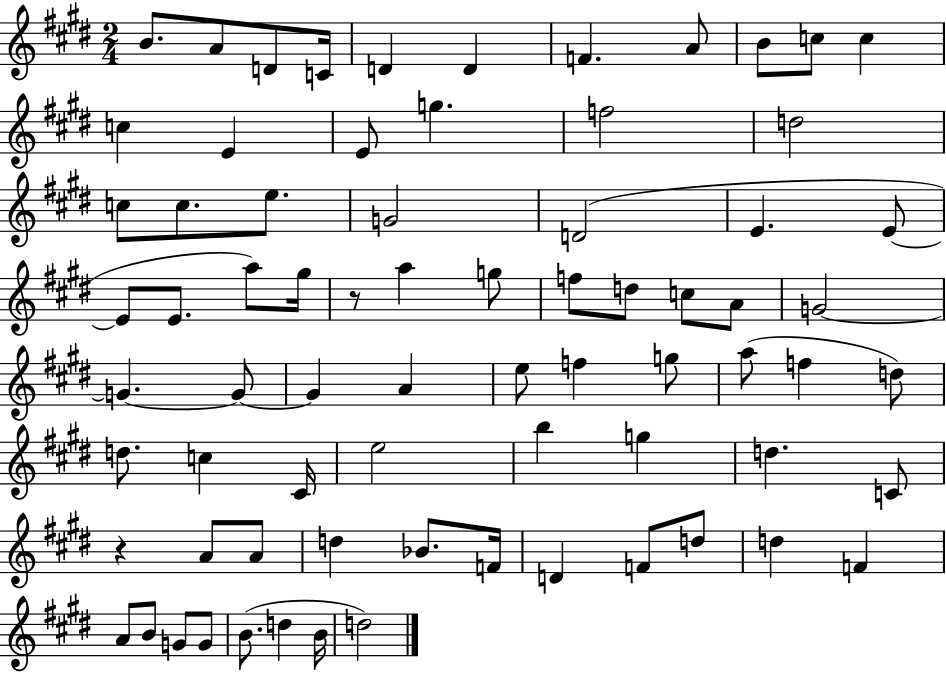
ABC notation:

X:1
T:
M:2/4
L:1/8
K:E
B3/2 A =D =C/2 | =D2 =D2 | =F3 A | B =c =c2 |
=c2 E2 | E =g3 | =f4 | =d4 |
=c =c3/2 e3/2 | =G4 | (=D4 | E3 E- |
E E3/2 a) g/2 | z a2 =g | =f =d =c A | =G4- |
=G3- =G- | =G2 A2 | e =f2 =g | (a =f2 =d) |
=d3/2 =c2 ^C/2 | e4 | b2 =g2 | =d3 =C |
z2 A A | =d2 _B3/2 =F/2 | =D2 =F =d | =d2 =F2 |
A B =G =G | (B3/2 =d2 B/2 | =d4) |]